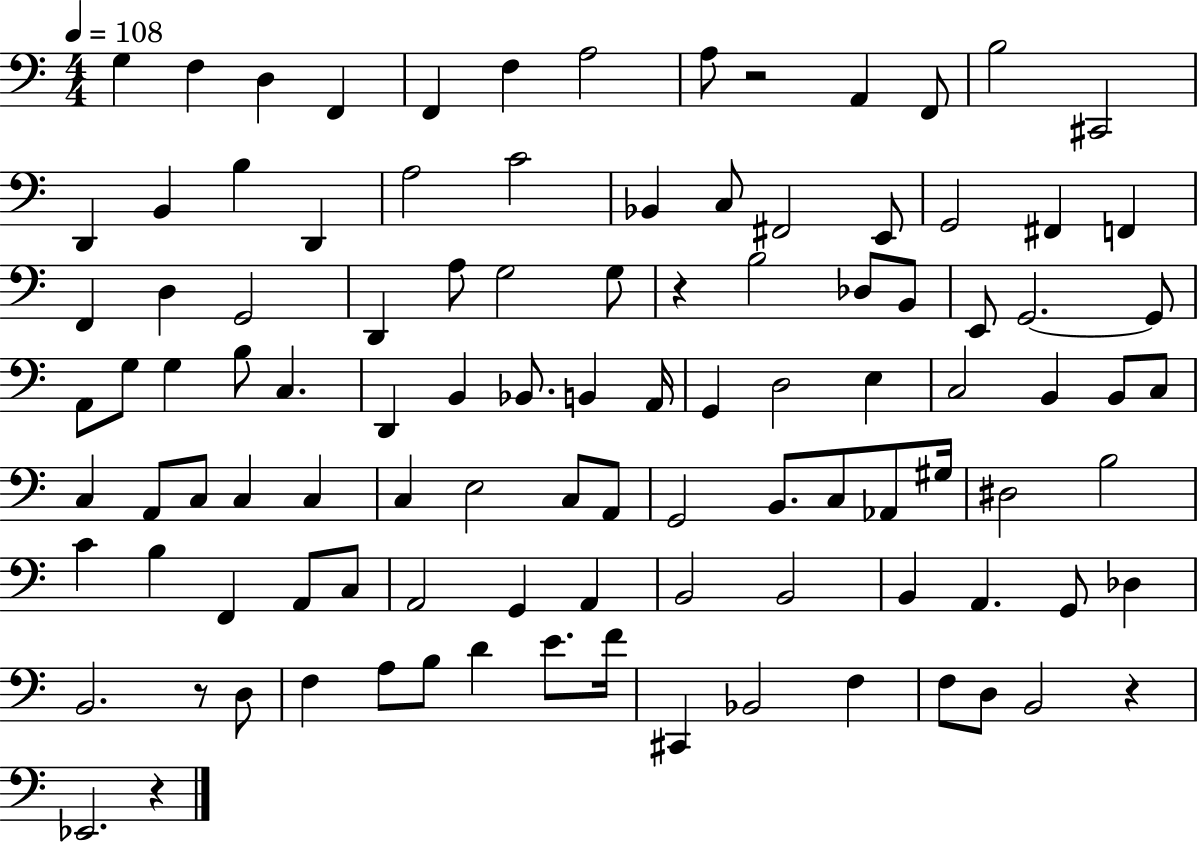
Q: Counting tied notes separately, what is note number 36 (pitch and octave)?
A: E2